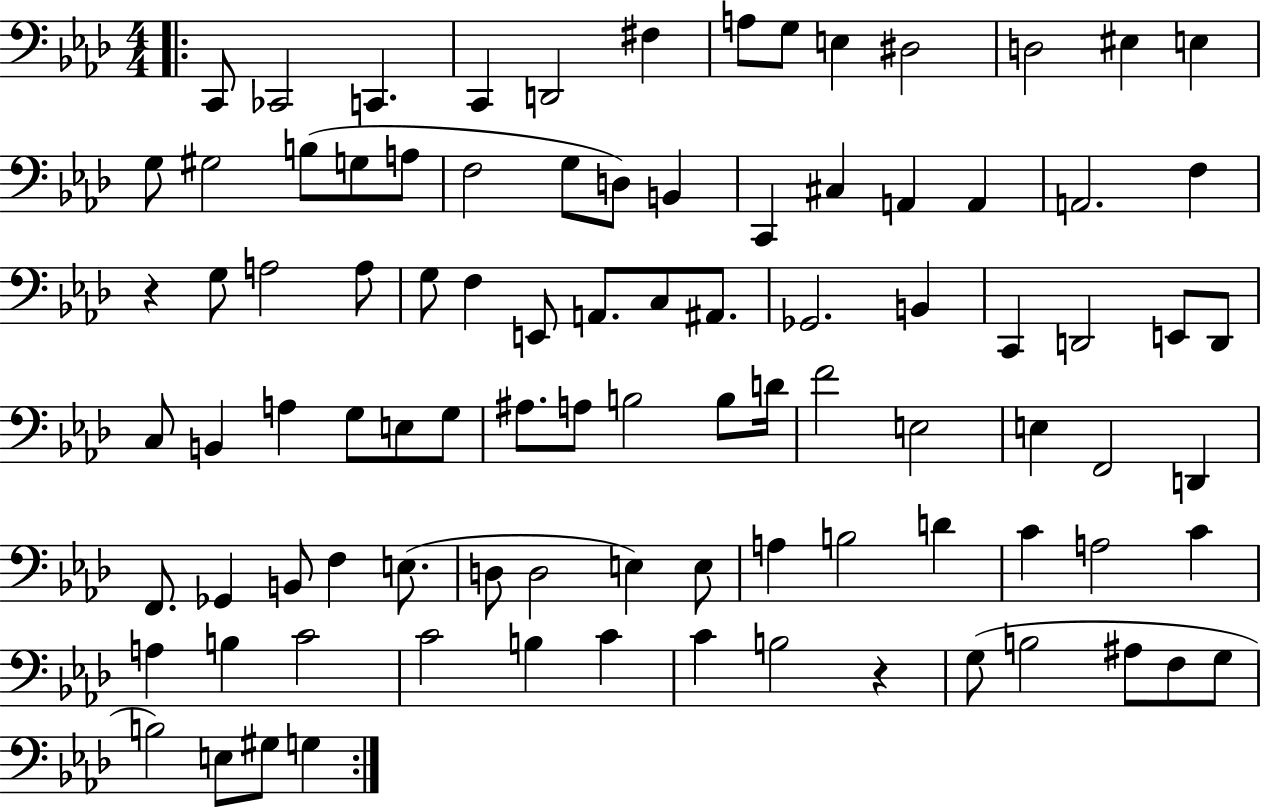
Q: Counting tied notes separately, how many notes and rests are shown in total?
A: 93